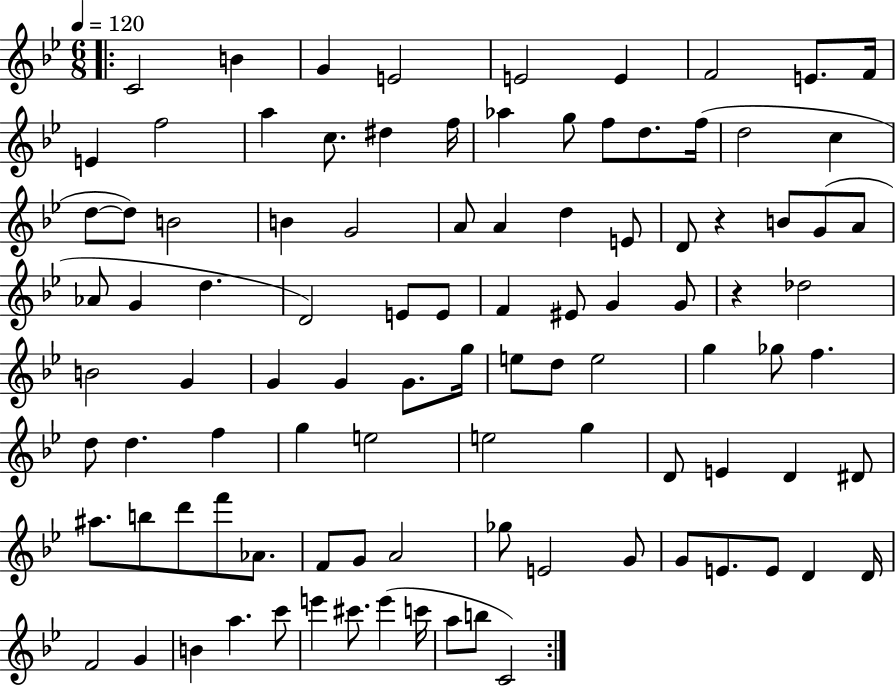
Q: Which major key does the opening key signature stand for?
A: Bb major